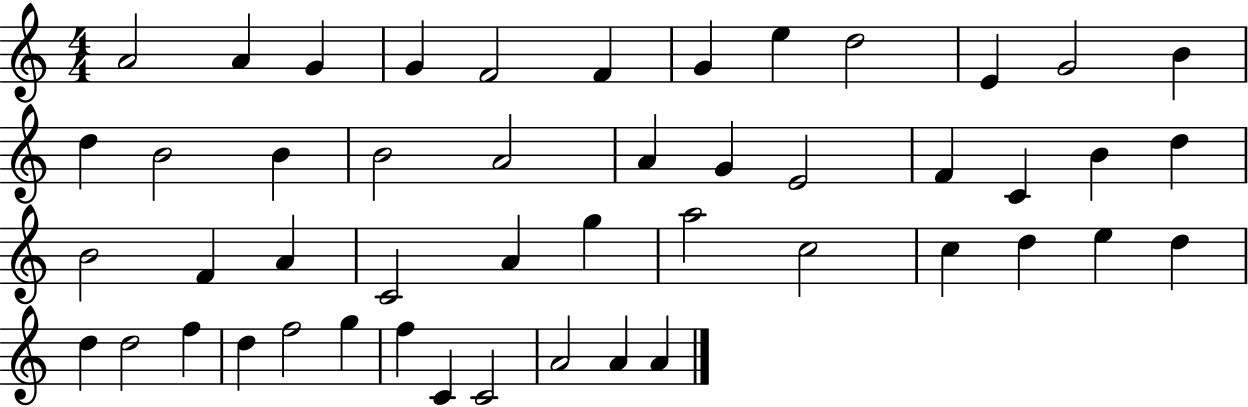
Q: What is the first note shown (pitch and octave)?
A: A4